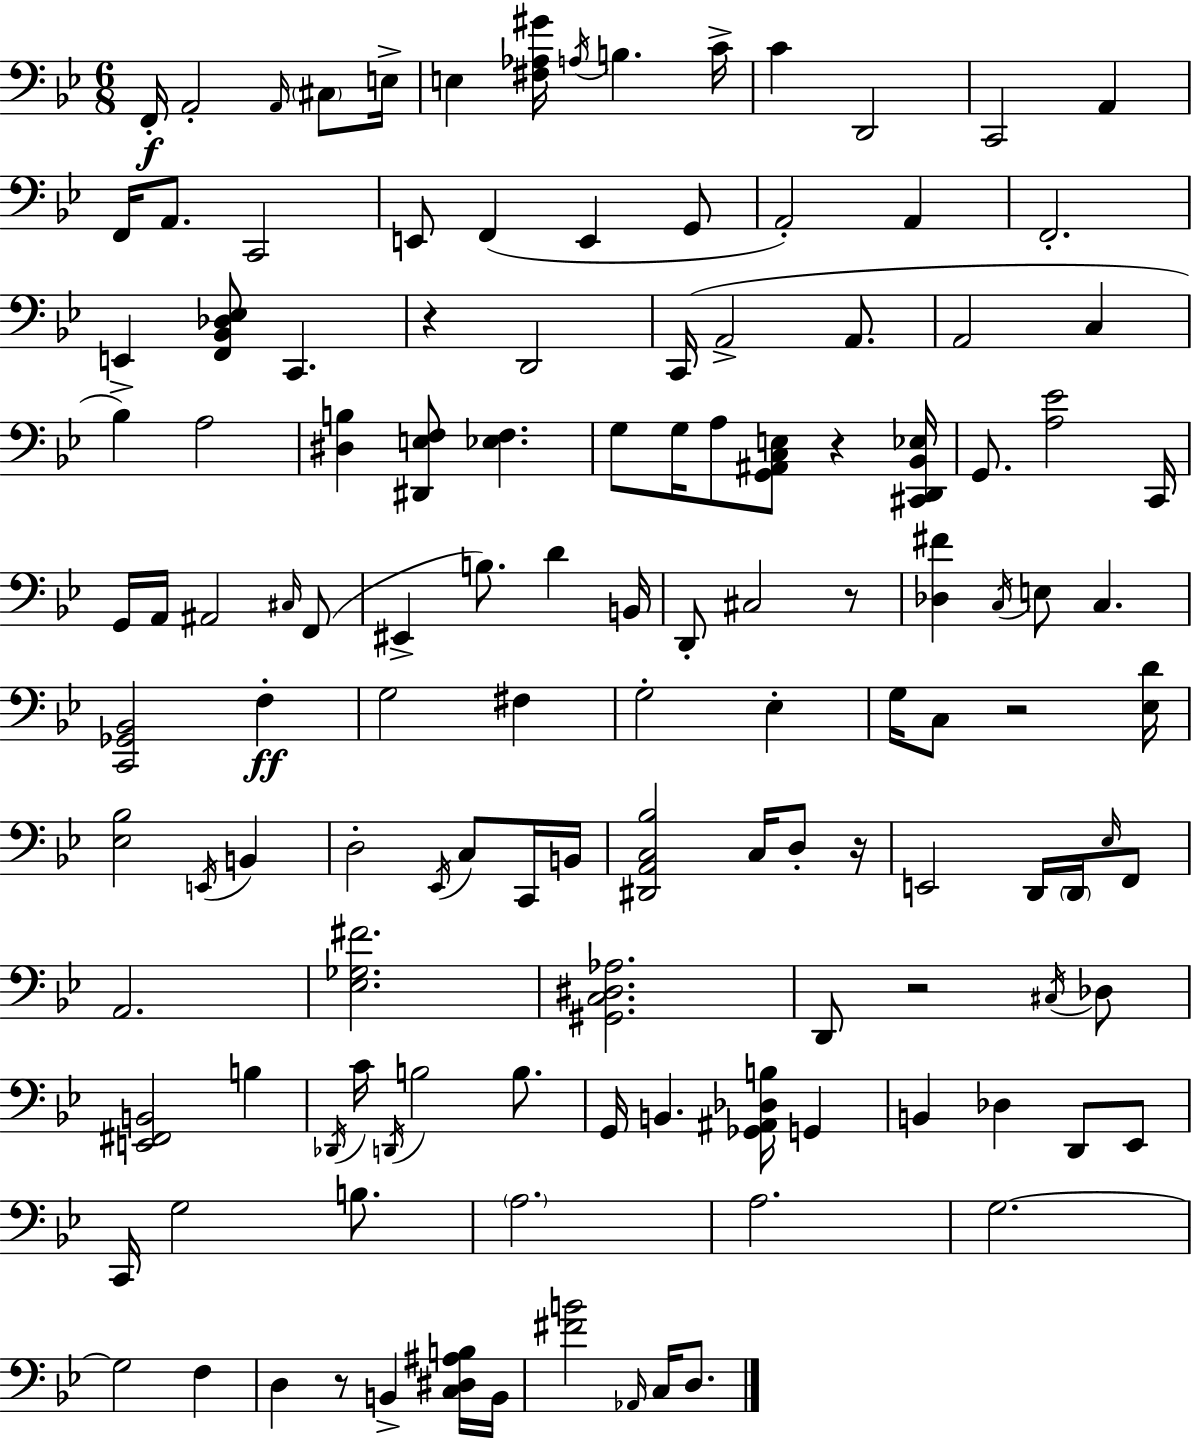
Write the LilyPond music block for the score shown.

{
  \clef bass
  \numericTimeSignature
  \time 6/8
  \key bes \major
  f,16-.\f a,2-. \grace { a,16 } \parenthesize cis8 e16-> | e4 <fis aes gis'>16 \acciaccatura { a16 } b4. c'16-> | c'4 d,2 | c,2 a,4 | \break f,16 a,8. c,2 | e,8 f,4( e,4 g,8 | a,2-.) a,4 | f,2.-. | \break e,4 <f, bes, des ees>8 c,4. | r4 d,2 | c,16( a,2-> a,8. | a,2 c4 | \break bes4->) a2 | <dis b>4 <dis, e f>8 <ees f>4. | g8 g16 a8 <g, ais, c e>8 r4 <cis, d, bes, ees>16 | g,8. <a ees'>2 c,16 | \break g,16 a,16 ais,2 \grace { cis16 } f,8( | eis,4-> b8.) d'4 b,16 | d,8-. cis2 r8 | <des fis'>4 \acciaccatura { c16 } e8 c4. | \break <c, ges, bes,>2 f4-.\ff | g2 fis4 | g2-. ees4-. | g16 c8 r2 <ees d'>16 | \break <ees bes>2 \acciaccatura { e,16 } b,4 | d2-. \acciaccatura { ees,16 } c8 c,16 b,16 | <dis, a, c bes>2 c16 d8-. r16 | e,2 d,16 \parenthesize d,16 \grace { ees16 } f,8 | \break a,2. | <ees ges fis'>2. | <gis, c dis aes>2. | d,8 r2 \acciaccatura { cis16 } des8 | \break <e, fis, b,>2 b4 | \acciaccatura { des,16 } c'16 \acciaccatura { d,16 } b2 b8. | g,16 b,4. <ges, ais, des b>16 g,4 | b,4 des4 d,8 ees,8 | \break c,16 g2 b8. | \parenthesize a2. | a2. | g2.~ | \break g2 f4 | d4 r8 b,4-> <c dis ais b>16 b,16 | <fis' b'>2 \grace { aes,16 } c16 d8. | \bar "|."
}